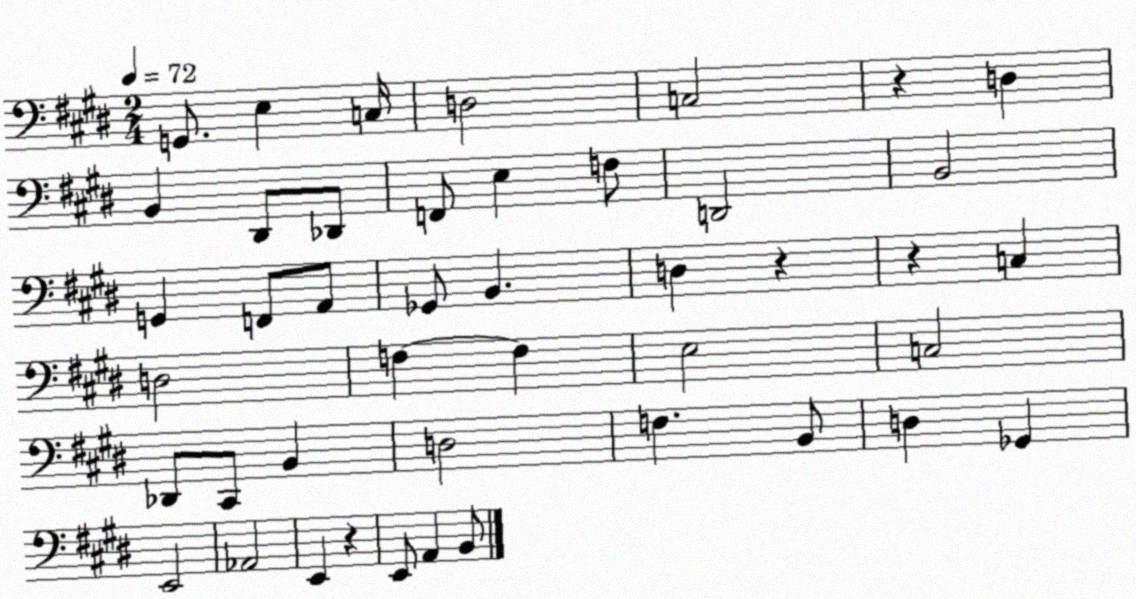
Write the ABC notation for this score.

X:1
T:
M:2/4
L:1/8
Q:1/4=72
K:E clef=bass
=G,,3/2 E,2 =C,/2 | =D,4 | =C,4 | z2 =D,2 |
B,,2 D,, _D,, | =F,, E,2 =F, | =D,,4 | B,,4 |
=G,,2 =F,, A,, | _G,, B,,3 | =D,2 z2 | z2 =C,2 |
=D,4 | =F,2- =F,2 | E,4 | =C,4 |
_D,, C,, B,,2 | =D,4 | =F,3 B,, | =D,2 _G,,2 |
E,,4 | _A,,4 | E,,2 z2 | E,, A,,2 B,, |]